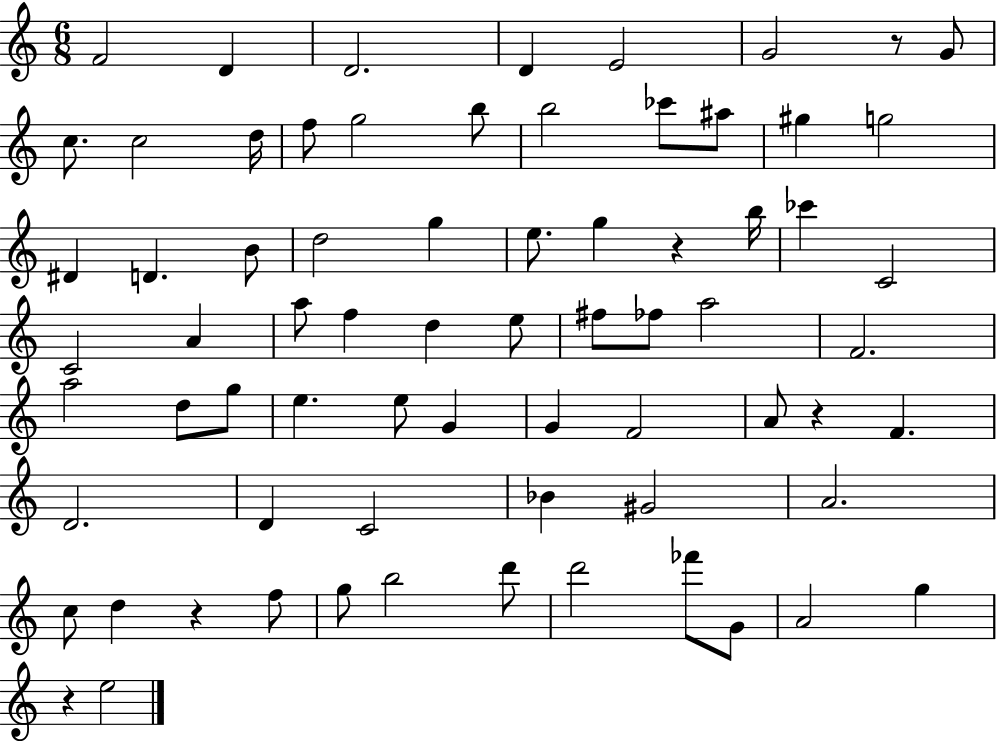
X:1
T:
M:6/8
L:1/8
K:C
F4 D2 | D6 | D2 E4 | G4 z G |
c3/2 c4 d/2 | f g4 b | b4 _c' ^a | ^g2 =g4 |
^D2 =D3 B | d4 g2 | e3/2 g2 z2 b/2 | _c'2 =C4 |
C4 A2 | a f2 d2 e | ^f _f a4 | F6 |
a4 d g | e3 e G2 | G2 F4 | A z2 F3 |
D6 | D2 C4 | _B2 ^G4 | A6 |
c d2 z2 f | g b4 d' | d'4 _f' G | A4 g2 |
z2 e4 |]